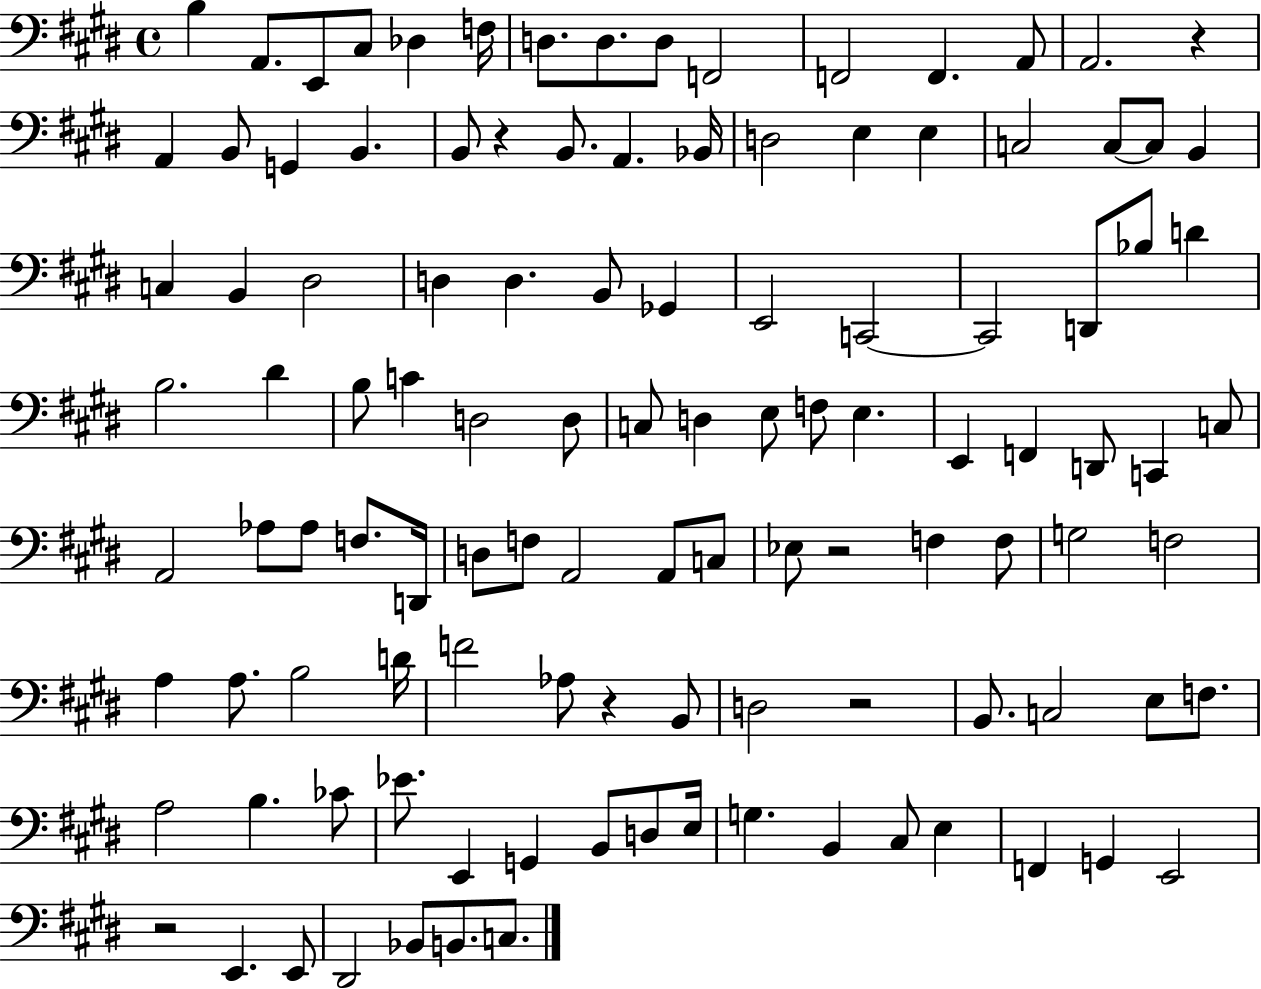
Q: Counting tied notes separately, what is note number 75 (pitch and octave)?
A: A3